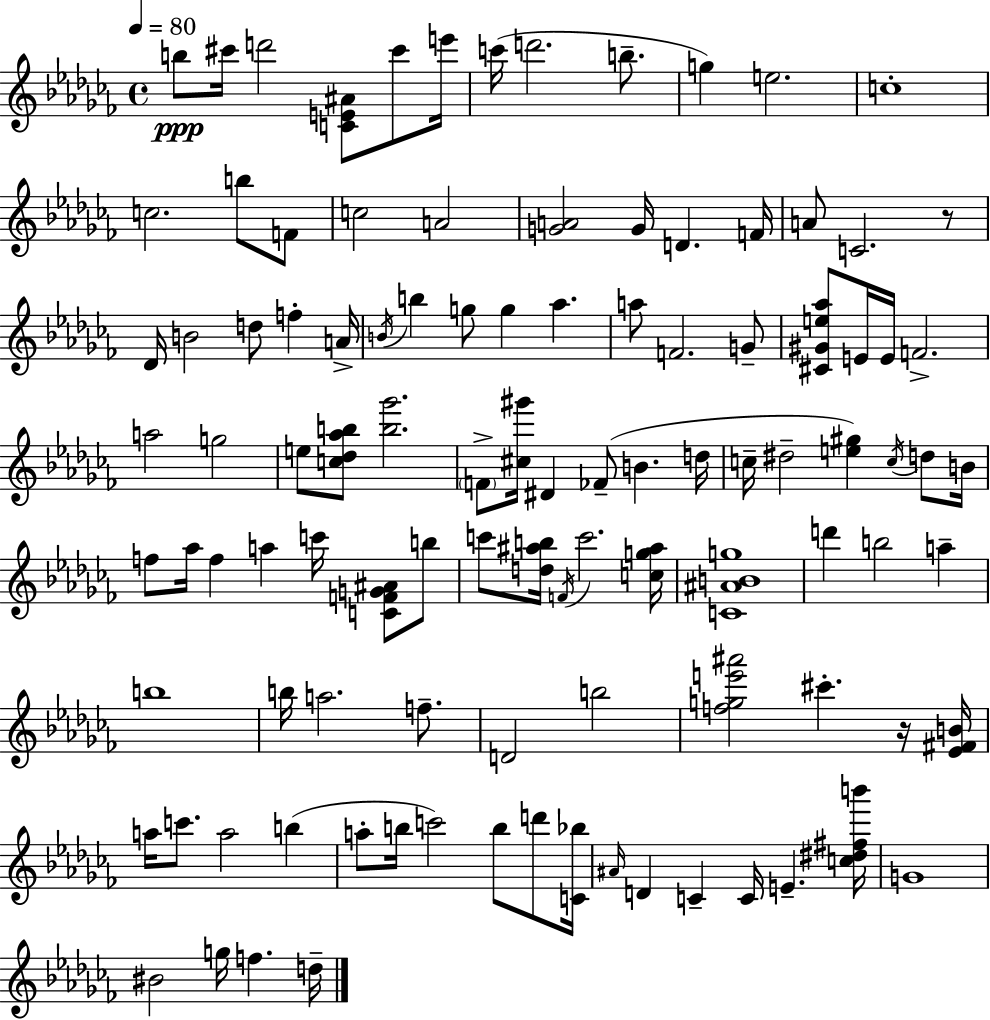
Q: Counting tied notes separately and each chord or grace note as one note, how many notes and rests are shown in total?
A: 105